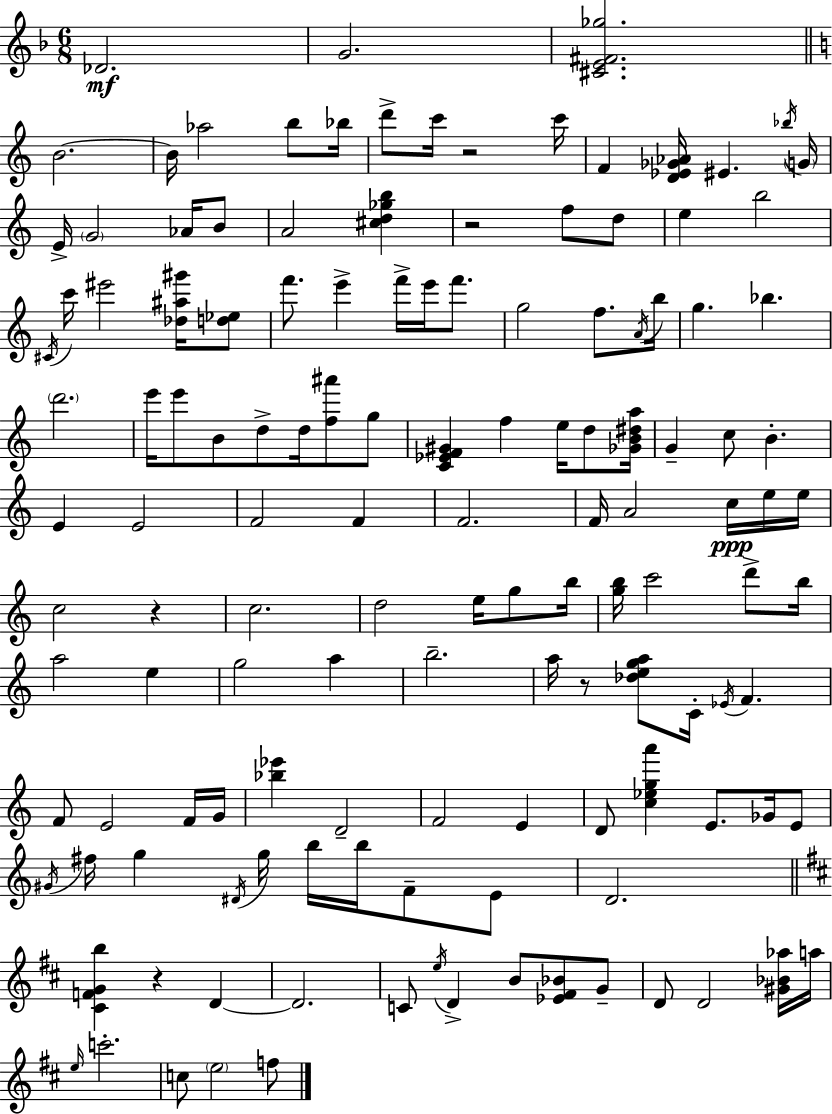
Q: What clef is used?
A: treble